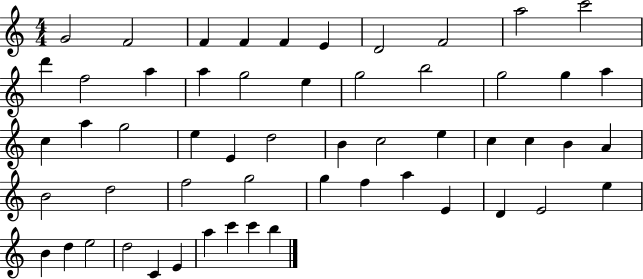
G4/h F4/h F4/q F4/q F4/q E4/q D4/h F4/h A5/h C6/h D6/q F5/h A5/q A5/q G5/h E5/q G5/h B5/h G5/h G5/q A5/q C5/q A5/q G5/h E5/q E4/q D5/h B4/q C5/h E5/q C5/q C5/q B4/q A4/q B4/h D5/h F5/h G5/h G5/q F5/q A5/q E4/q D4/q E4/h E5/q B4/q D5/q E5/h D5/h C4/q E4/q A5/q C6/q C6/q B5/q